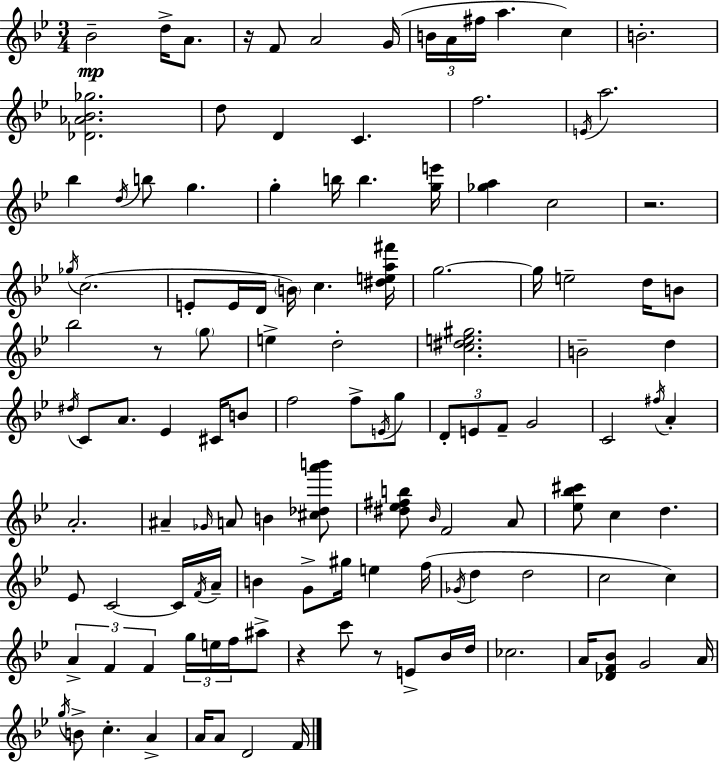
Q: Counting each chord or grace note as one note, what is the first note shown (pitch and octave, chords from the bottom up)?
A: Bb4